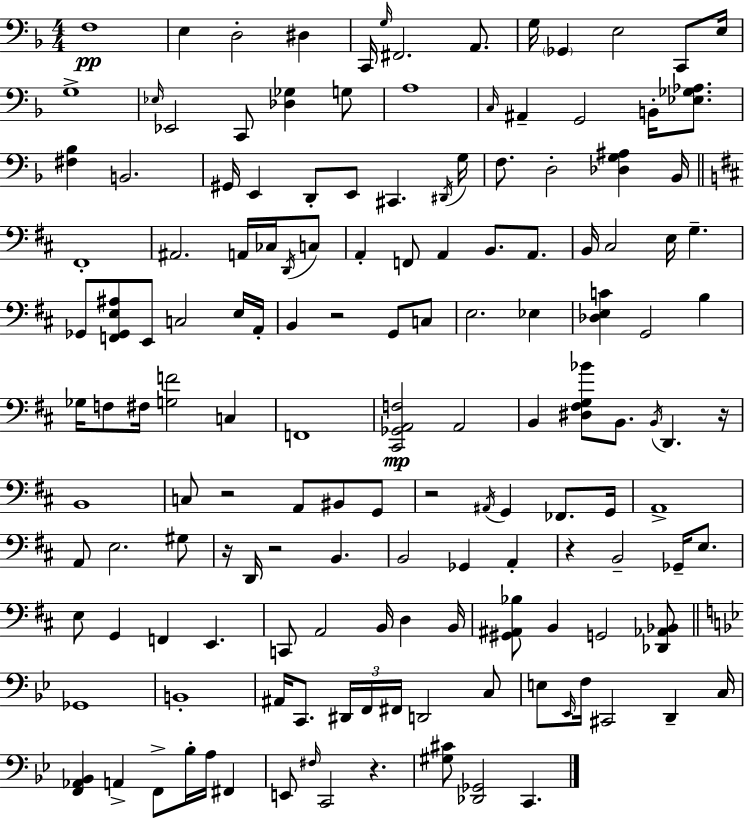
X:1
T:
M:4/4
L:1/8
K:F clef=bass
!pp!F,8 | E,2 .D,4 ^D,2 | C,,/2 {G,/2} ^F,,6 A,,3/2 | G,/2 _G,,2 E,4 C,, E,/2 |
!accent!G,8 | {_E,/2} _E,,4 C,, [_D,_G,]2 =G, | A,8 | {C,/2} !tenuto!^A,,2 G,,4 .=B,,/2 [_E,_G,_A,]3/2 |
[^F,B,]2 =B,,6 | ^G,,/2 E,,2 .D,, E,, ^C,,3 {/^D,,/2} =G,/2 | F,3/2 .D,4 [_D,G,^A,]2 B,,/2 ||
K:D clef=bass
.F,,8 | ^A,,6 =A,,/2 _C,/2 {/D,,/2} =C, | .A,,2 =F,, A,,2 B,,3/2 A,,3/2 | B,,/2 C,4 E,/2 !tenuto!G,3 |
_G,, [=F,,_G,,E,^A,] E,, =C,4 E,/2 .=A,,/2 | B,,2 z4 G,, =C, | E,6 _E,2 | [_D,E,=C]2 G,,4 B,2 |
_G,/2 =F, ^F,/2 [=G,=F]4 =C,2 | =F,,8 | !mp![C,,_G,,A,,=F,]4 A,,4 | B,,2 [^D,F,G,_B] =B,,3/2 {/=B,,/2} =D,,3 z/2 |
B,,8 | =C, z4 A,, ^B,, G,, | z4 {/^A,,/2} G,,2 _F,,3/2 G,,/2 | !accent!A,,8 |
A,, E,6 ^G, | z/2 D,,/2 z4 B,,3 | B,,4 _G,,2 .A,,2 | z2 !tenuto!B,,4 !tenuto!_G,,/2 E,3/2 |
E, G,,2 =F,,2 E,,3 | =C,, A,,4 B,,/2 D,2 B,,/2 | [^G,,^A,,_B,] =B,,2 =G,,4 [_D,,_A,,_B,,] ||
K:Gm clef=bass
_G,,8 | .=B,,8 | ^A,,/2 C,,3/2 (3^D,,/2 F,,/2 ^F,,/2 =D,,4 C, | =E, {_E,,/2} F,/2 ^C,,4 !tenuto!D,,2 =C,/2 |
[F,,_A,,B,,]2 !accent!=A,,2 !accent!F,, .B,/2 =A,/2 ^F,,2 | =E,, {^F,/2} C,,4 z3 | [^G,^C] [_D,,_G,,]4 =C,,3 |]